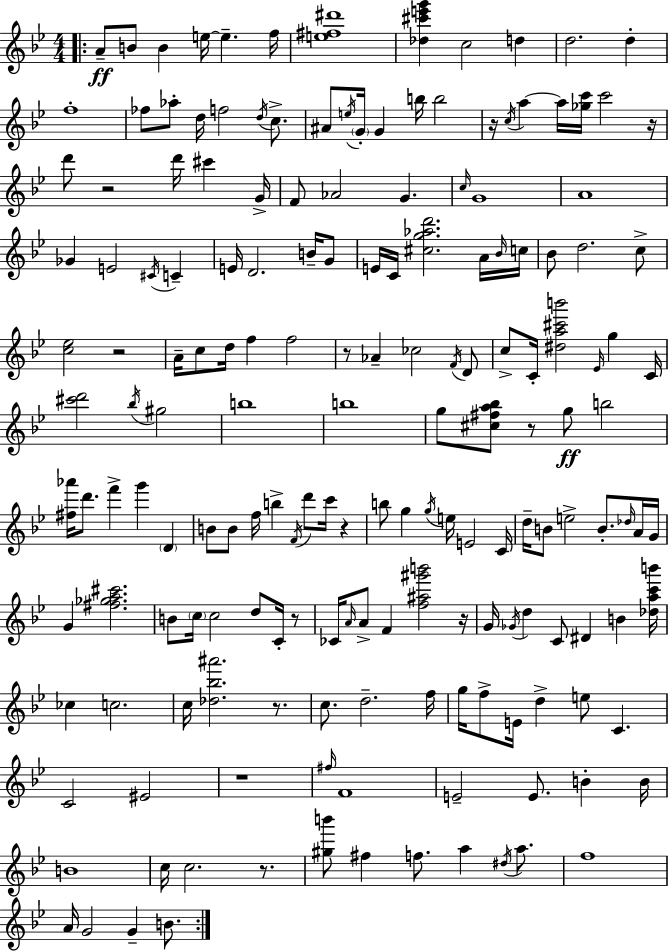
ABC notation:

X:1
T:
M:4/4
L:1/8
K:Gm
|: !ff!!tenuto!A =B =B2 =e/2- !tenuto!=e3 f/2 | [=e^f^d']8 | [_d^c'=e'g']2 =c4 =d2 | d6 .d2 |
.f8 | _f ._a d/2 =f4 {/d/2} !accent!c3/2 | ^A {/=e/2} .G/2 G2 =b/2 =b4 | z/2 {/c/2} a2- a/2 [_gc']/2 c'4 z/2 |
d' z4 d'/2 ^c'2 !accent!G/2 | F _A4 G3 | {c/2} G8 | A8 |
_G2 =E4 {/^C/2} !tenuto!=C2 | =E/2 D6 !tenuto!=B/2 G | =E/2 C/2 [^cg_ad']6 =A/2 {B/2} =c/2 | B d6 !accent!c |
[ce]4 z4 | !tenuto!A/2 c d/2 f2 f4 | z !tenuto!_A2 _c4 {/F/2} D | !accent!c .C/2 [^da^c'=b']4 {E/2} g2 =C/2 |
[^c'd']4 {/b/2} ^g4 | =b8 | =b8 | g [^c^fab] z !ff!g =b4 |
[^f_a']/2 d'3/2 !accent!=f'2 g'2 D2 | =B =B f/2 !accent!=b2 {/F/2} d' c'/2 z2 | =b g2 {/g/2} =e/2 =E4 C/2 | !tenuto!d/2 =B !accent!=e4 .=B3/2 {_d/2} A/2 G/2 |
G2 [^f_ga^c']6 | =B c/2 c4 d .C/2 z | _C/2 {A/2} !accent!A F2 [f^a^g'=b']4 z/2 | G/2 {/_G/2} d2 C ^D2 =B2 [_dac'=b']/2 |
_c2 =c6 | c/2 [_db^a']6 z3/2 | c3/2 !tenuto!d6 f/2 | g/2 !accent!f =E/2 !accent!d2 =e C3 |
C4 ^E4 | z8 | {^f/2} =F8 | !tenuto!=E4 =E3/2 .=B2 =B/2 |
=B8 | c/2 c6 z3/2 | [^g=b'] ^f2 =f3/2 a2 {/^d/2} a3/2 | f8 |
A/2 G4 !tenuto!G2 =B3/2 :|